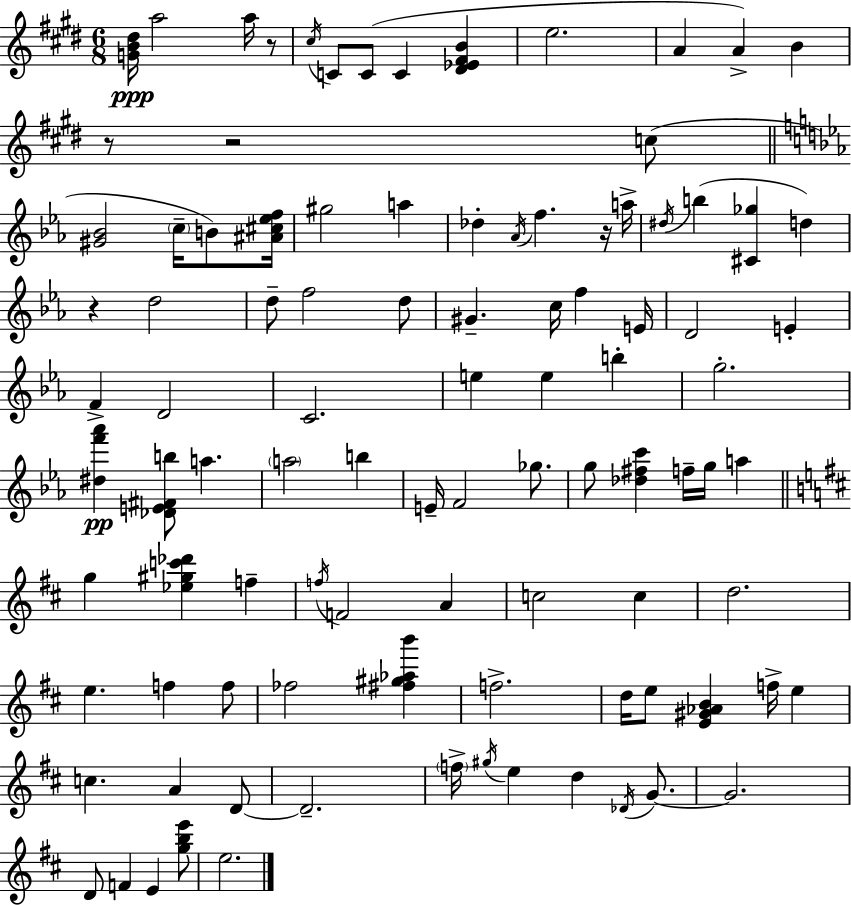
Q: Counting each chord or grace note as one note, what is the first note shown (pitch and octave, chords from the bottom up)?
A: [G4,B4,D#5]